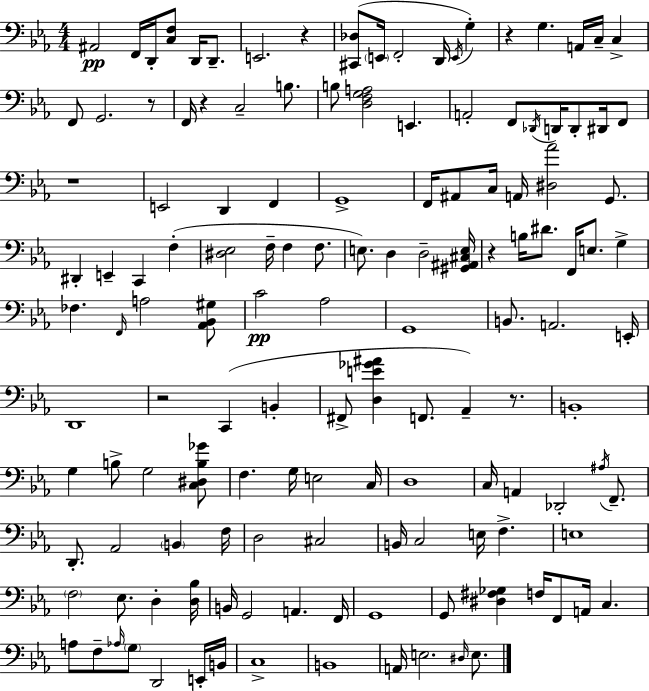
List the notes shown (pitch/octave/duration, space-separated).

A#2/h F2/s D2/s [C3,F3]/e D2/s D2/e. E2/h. R/q [C#2,Db3]/e E2/s F2/h D2/s {E2/s} G3/q R/q G3/q. A2/s C3/s C3/q F2/e G2/h. R/e F2/s R/q C3/h B3/e. B3/e [D3,F3,G3,A3]/h E2/q. A2/h F2/e {Db2/s} D2/s D2/e D#2/s F2/e R/w E2/h D2/q F2/q G2/w F2/s A#2/e C3/s A2/s [D#3,Ab4]/h G2/e. D#2/q E2/q C2/q F3/q [D#3,Eb3]/h F3/s F3/q F3/e. E3/e. D3/q D3/h [G#2,A#2,C#3,E3]/s R/q B3/s D#4/e. F2/s E3/e. G3/q Fb3/q. {F2/s} A3/h [Ab2,Bb2,G#3]/e C4/h Ab3/h G2/w B2/e. A2/h. E2/s D2/w R/h C2/q B2/q F#2/e [D3,E4,Gb4,A#4]/q F2/e. Ab2/q R/e. B2/w G3/q B3/e G3/h [C3,D#3,B3,Gb4]/e F3/q. G3/s E3/h C3/s D3/w C3/s A2/q Db2/h {A#3/s} F2/e. D2/e. Ab2/h B2/q F3/s D3/h C#3/h B2/s C3/h E3/s F3/q. E3/w F3/h Eb3/e. D3/q [D3,Bb3]/s B2/s G2/h A2/q. F2/s G2/w G2/e [D#3,F#3,Gb3]/q F3/s F2/e A2/s C3/q. A3/e F3/e {Ab3/s} G3/e D2/h E2/s B2/s C3/w B2/w A2/s E3/h. {D#3/s} E3/e.